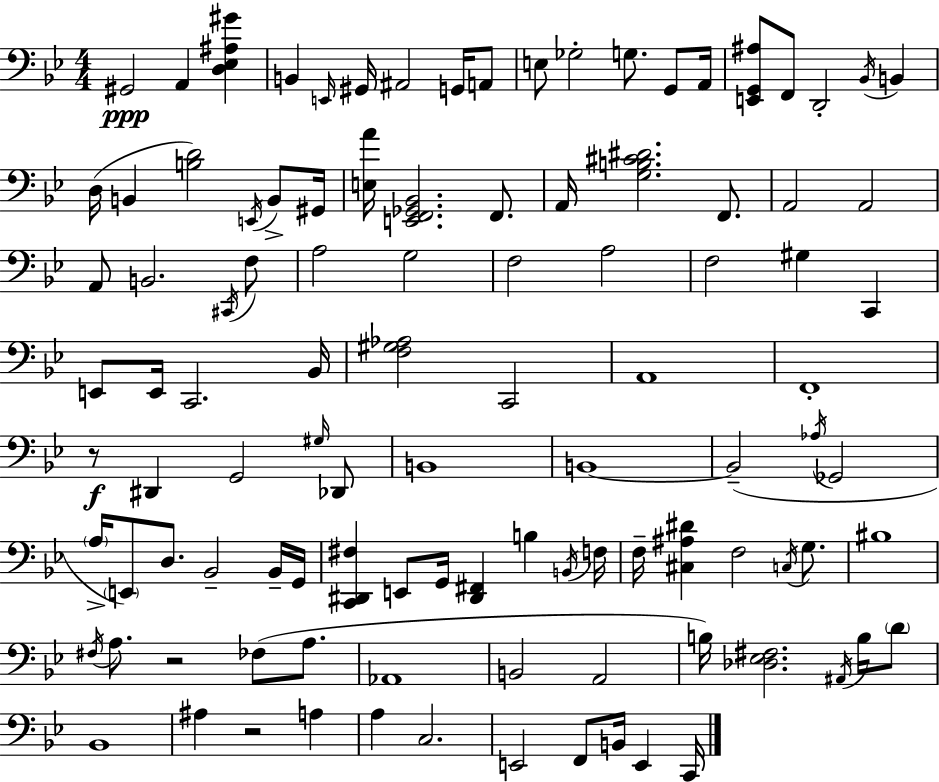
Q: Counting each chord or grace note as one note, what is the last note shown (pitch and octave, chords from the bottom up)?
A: C2